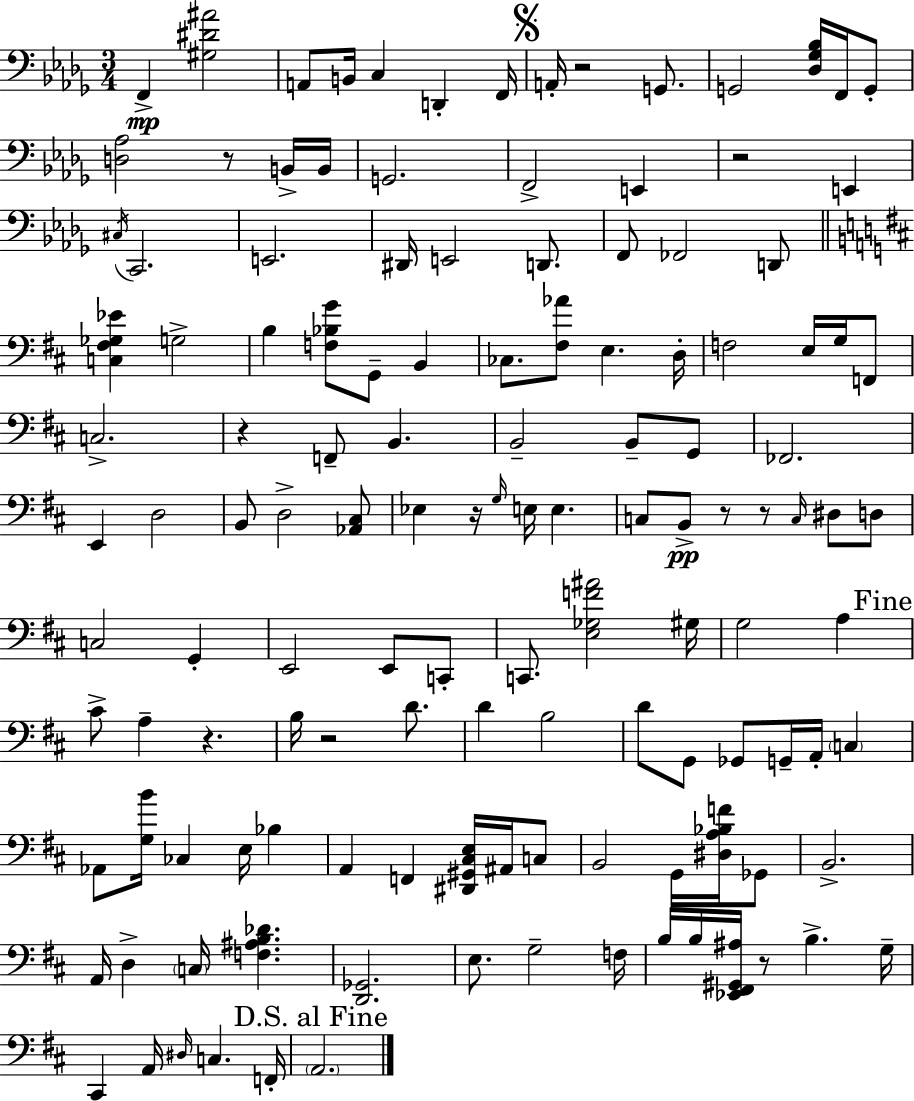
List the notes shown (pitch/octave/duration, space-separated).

F2/q [G#3,D#4,A#4]/h A2/e B2/s C3/q D2/q F2/s A2/s R/h G2/e. G2/h [Db3,Gb3,Bb3]/s F2/s G2/e [D3,Ab3]/h R/e B2/s B2/s G2/h. F2/h E2/q R/h E2/q {C#3/s} C2/h. E2/h. D#2/s E2/h D2/e. F2/e Fb2/h D2/e [C3,F#3,Gb3,Eb4]/q G3/h B3/q [F3,Bb3,G4]/e G2/e B2/q Cb3/e. [F#3,Ab4]/e E3/q. D3/s F3/h E3/s G3/s F2/e C3/h. R/q F2/e B2/q. B2/h B2/e G2/e Fb2/h. E2/q D3/h B2/e D3/h [Ab2,C#3]/e Eb3/q R/s {G3/s} E3/s E3/q. C3/e B2/e R/e R/e {C3/s} D#3/e D3/e C3/h G2/q E2/h E2/e C2/e C2/e. [E3,Gb3,F4,A#4]/h G#3/s G3/h A3/q C#4/e A3/q R/q. B3/s R/h D4/e. D4/q B3/h D4/e G2/e Gb2/e G2/s A2/s C3/q Ab2/e [G3,B4]/s Cb3/q E3/s Bb3/q A2/q F2/q [D#2,G#2,C#3,E3]/s A#2/s C3/e B2/h G2/s [D#3,A3,Bb3,F4]/s Gb2/e B2/h. A2/s D3/q C3/s [F3,A#3,B3,Db4]/q. [D2,Gb2]/h. E3/e. G3/h F3/s B3/s B3/s [Eb2,F#2,G#2,A#3]/s R/e B3/q. G3/s C#2/q A2/s {D#3/s} C3/q. F2/s A2/h.